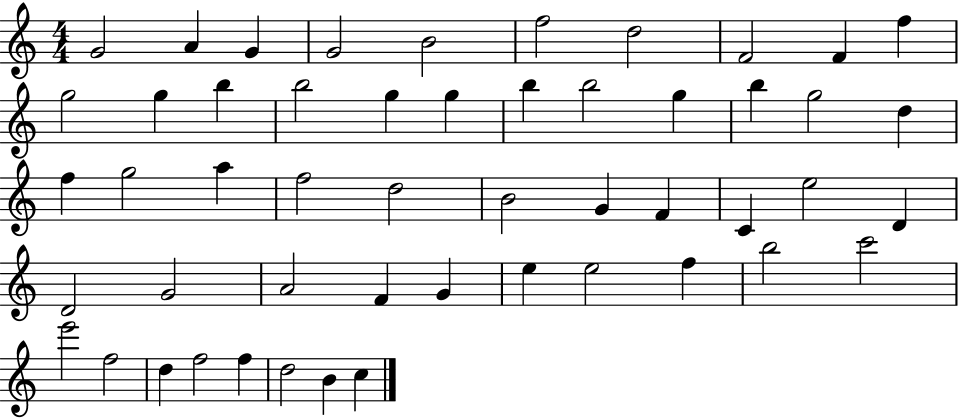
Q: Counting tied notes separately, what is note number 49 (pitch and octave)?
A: D5